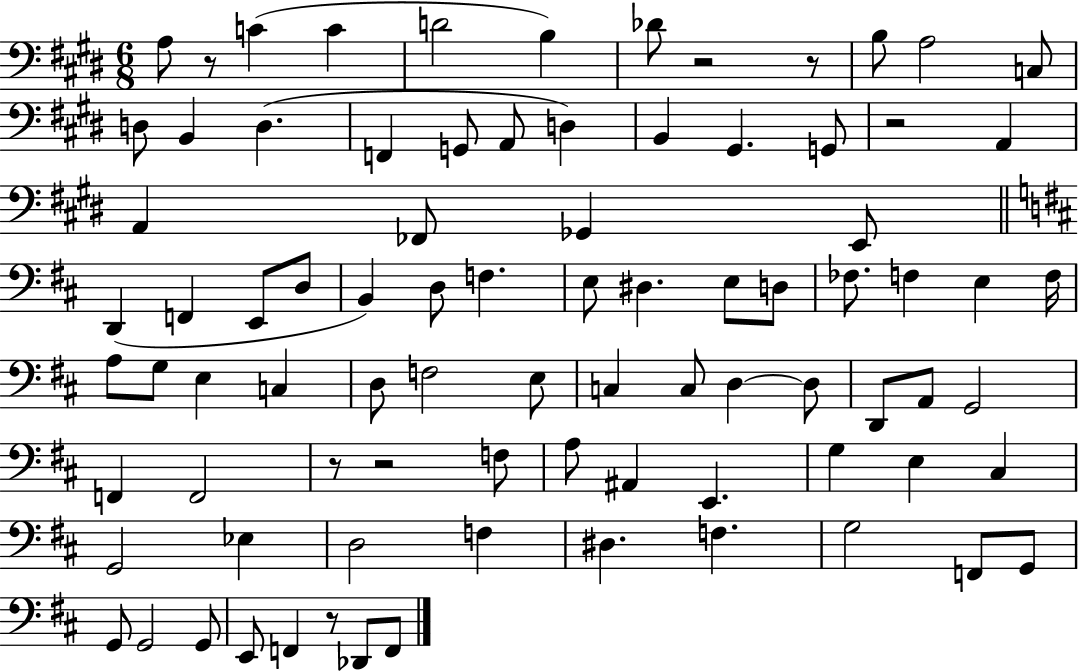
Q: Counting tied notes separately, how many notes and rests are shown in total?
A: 85